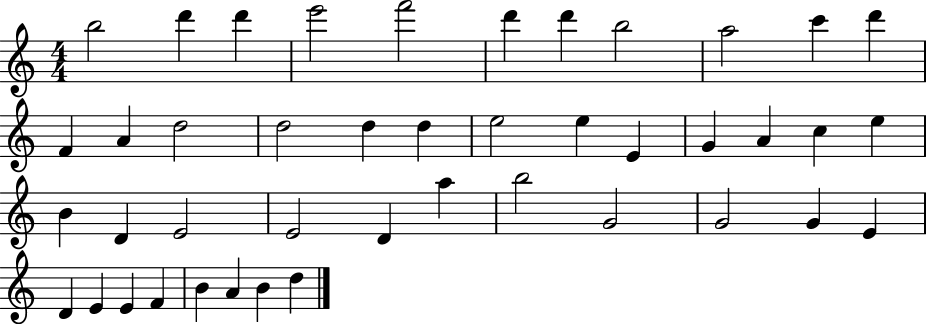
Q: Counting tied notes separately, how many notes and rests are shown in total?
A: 43